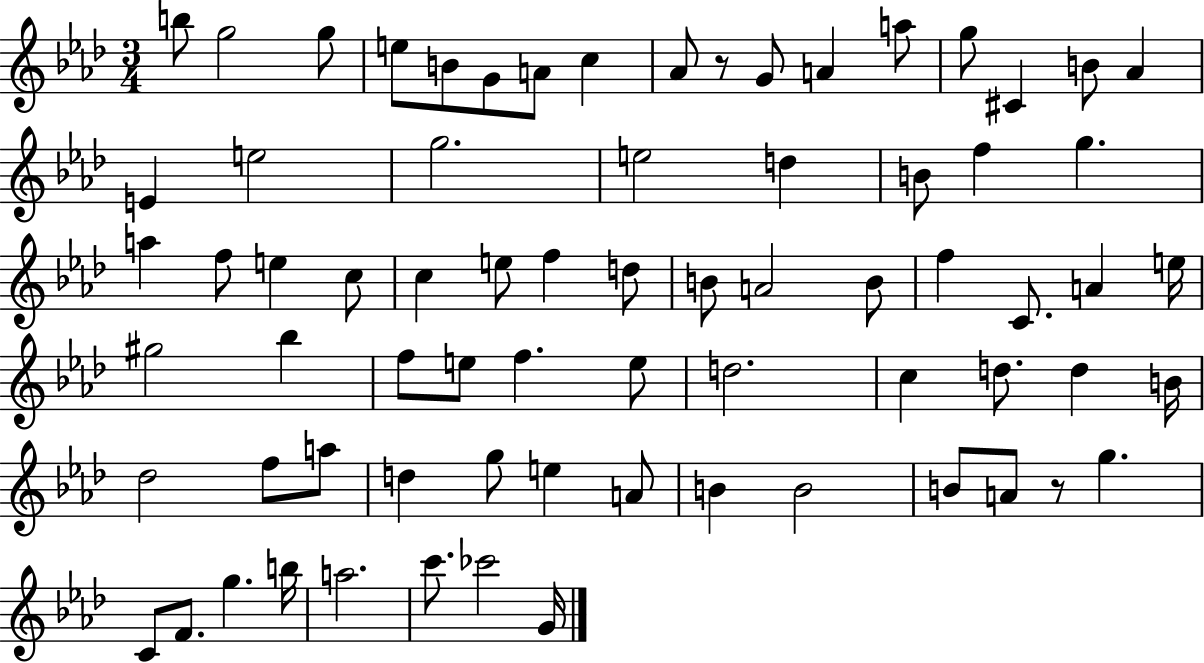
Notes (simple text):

B5/e G5/h G5/e E5/e B4/e G4/e A4/e C5/q Ab4/e R/e G4/e A4/q A5/e G5/e C#4/q B4/e Ab4/q E4/q E5/h G5/h. E5/h D5/q B4/e F5/q G5/q. A5/q F5/e E5/q C5/e C5/q E5/e F5/q D5/e B4/e A4/h B4/e F5/q C4/e. A4/q E5/s G#5/h Bb5/q F5/e E5/e F5/q. E5/e D5/h. C5/q D5/e. D5/q B4/s Db5/h F5/e A5/e D5/q G5/e E5/q A4/e B4/q B4/h B4/e A4/e R/e G5/q. C4/e F4/e. G5/q. B5/s A5/h. C6/e. Cb6/h G4/s